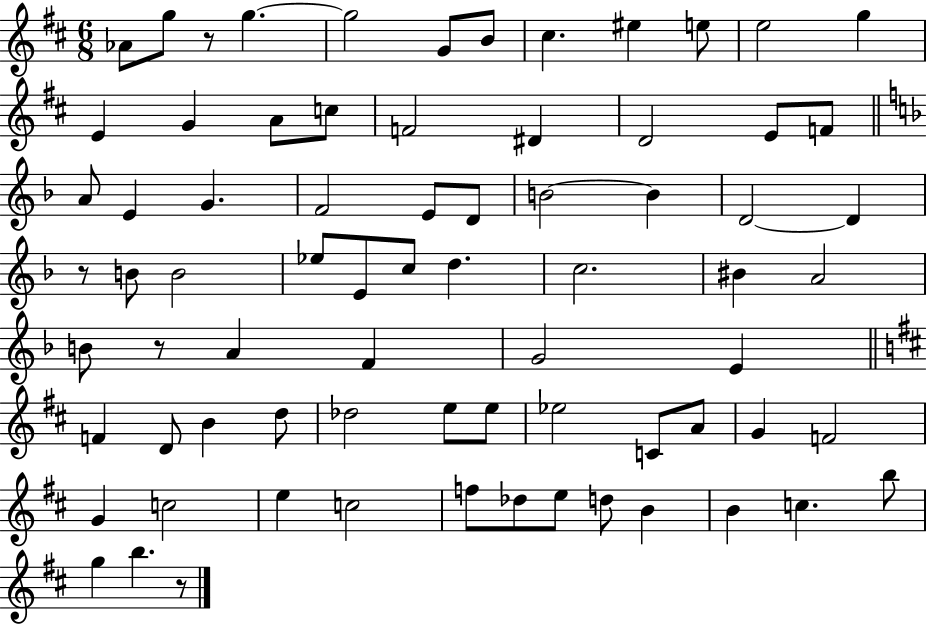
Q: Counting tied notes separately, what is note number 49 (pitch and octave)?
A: Db5